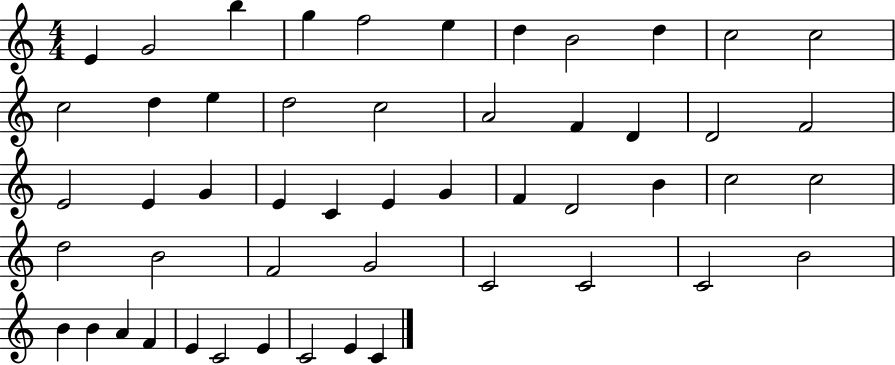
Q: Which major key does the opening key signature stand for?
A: C major